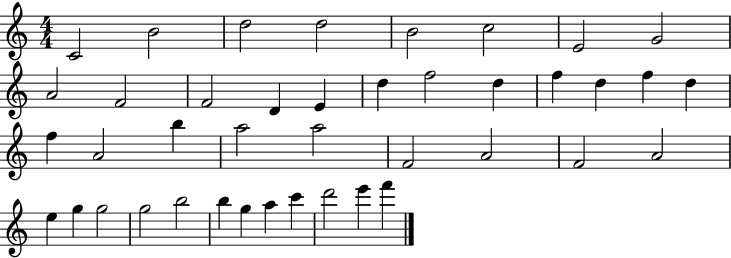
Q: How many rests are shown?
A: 0